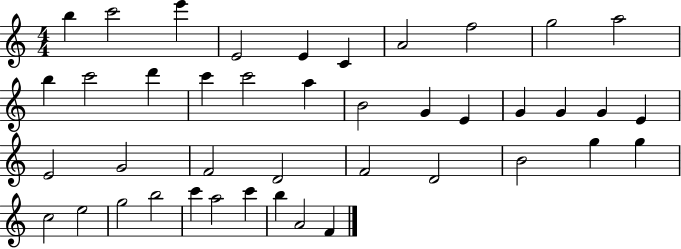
X:1
T:
M:4/4
L:1/8
K:C
b2 c'4 e'2 | E4 E2 C2 | A4 f4 | g4 a4 |
b2 c'4 d'2 | c'2 c'4 a2 | B4 G2 E2 | G2 G2 G2 E2 |
E4 G4 | F4 D4 | F4 D4 | B4 g2 g2 |
c4 e4 | g4 b4 | c'2 a4 c'2 | b2 A4 F2 |]